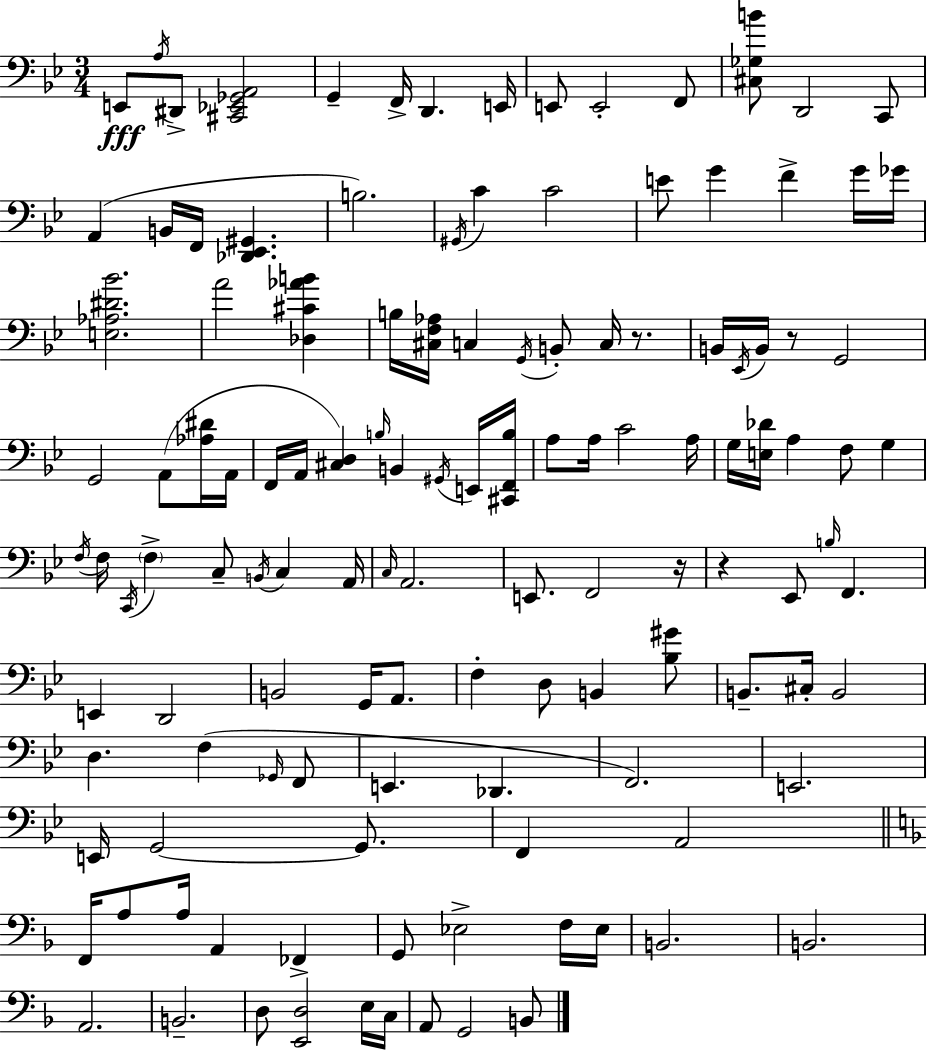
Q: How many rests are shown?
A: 4